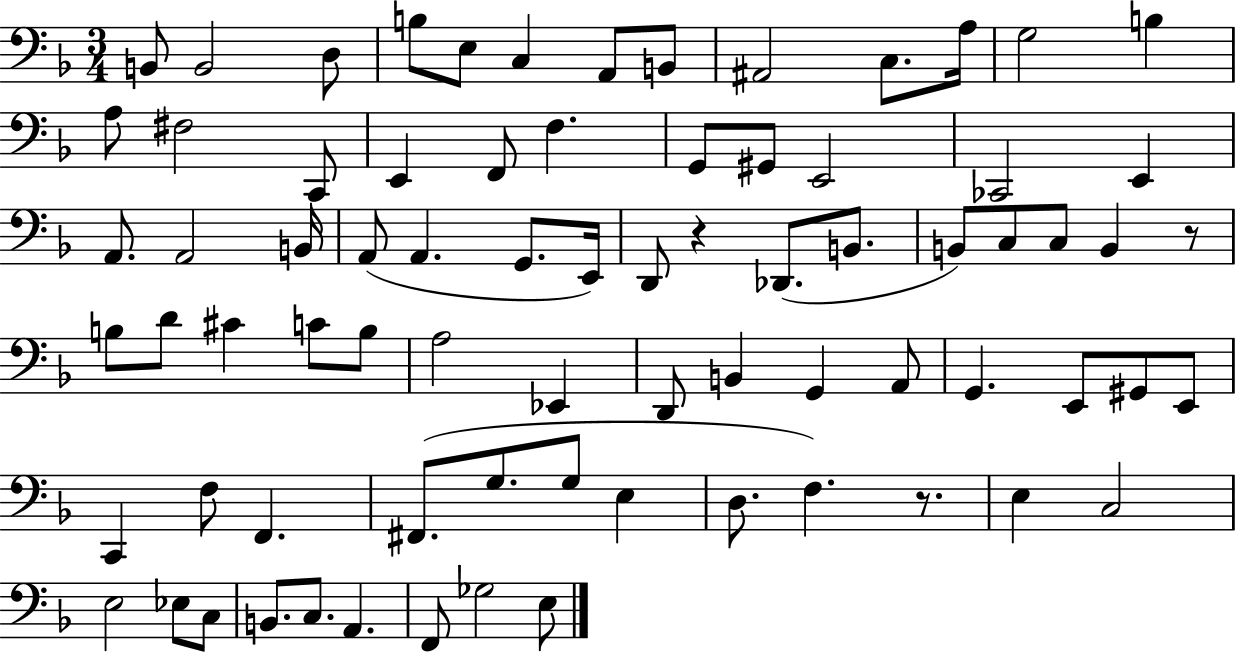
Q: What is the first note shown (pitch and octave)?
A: B2